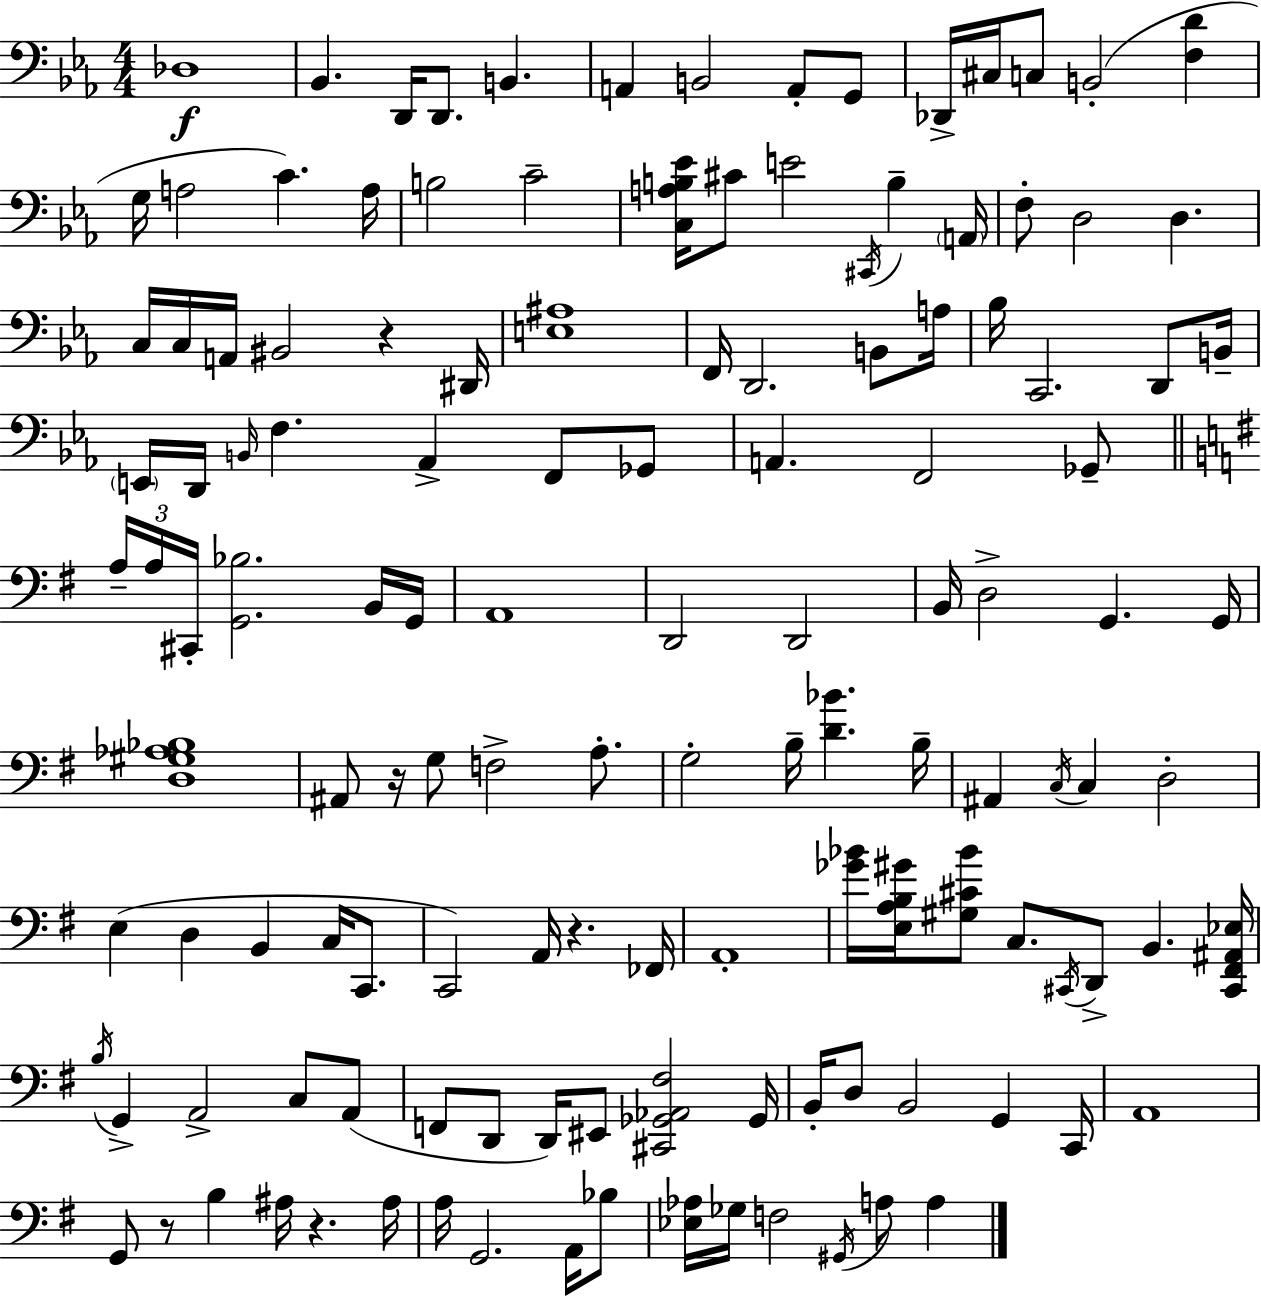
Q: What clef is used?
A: bass